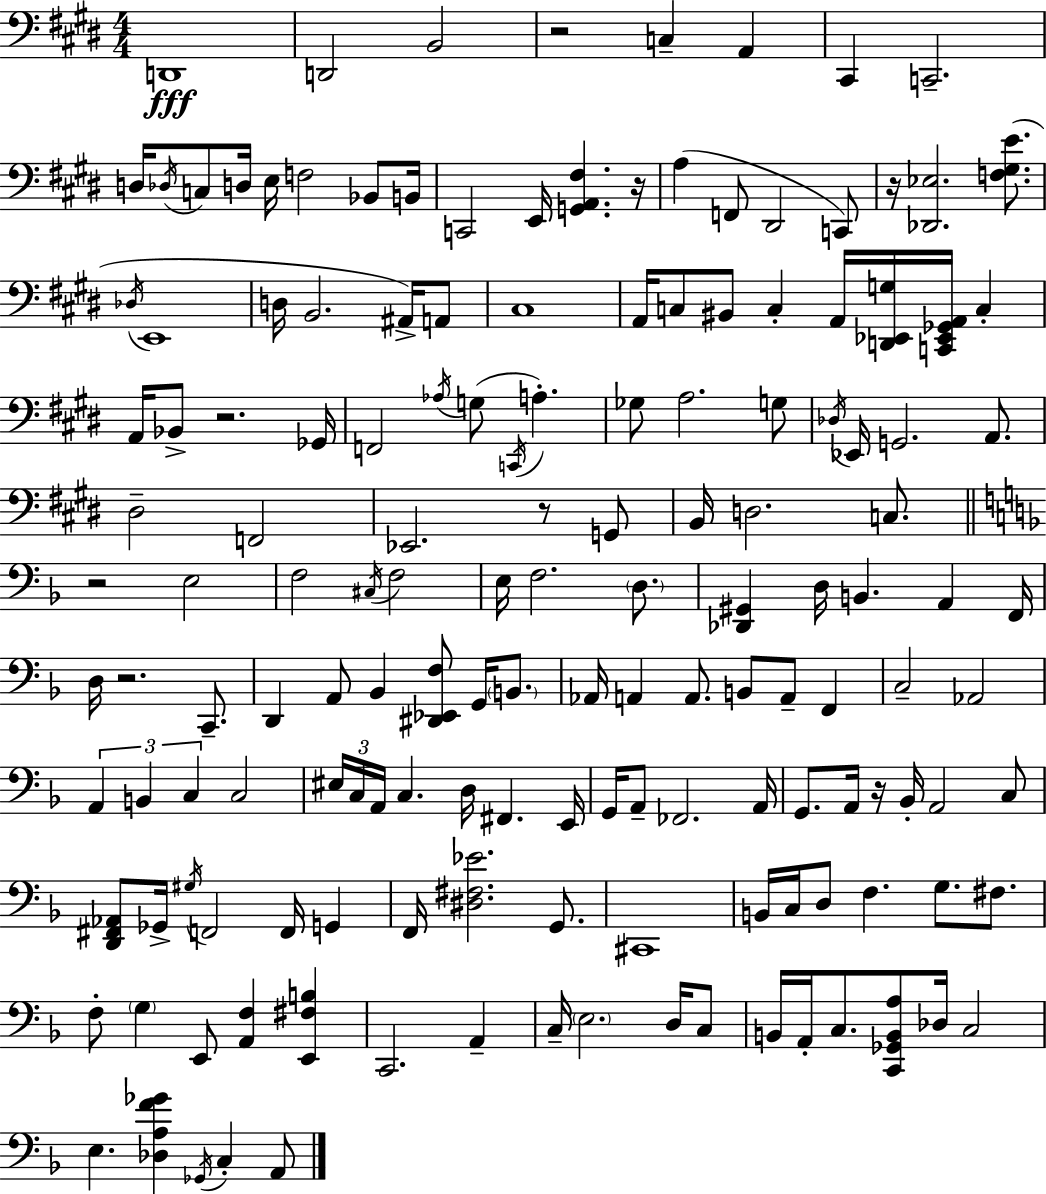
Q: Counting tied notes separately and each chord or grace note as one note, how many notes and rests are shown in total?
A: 155